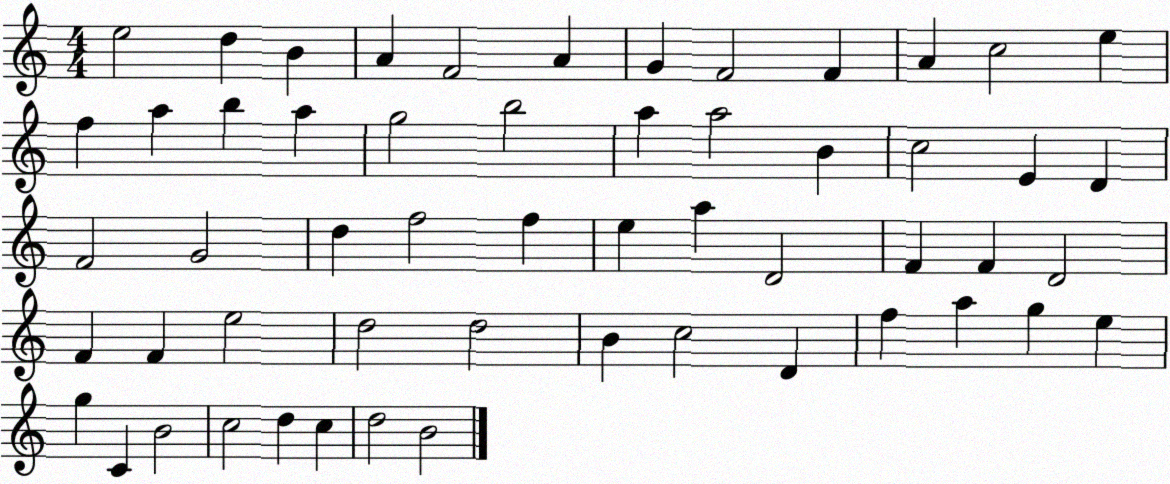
X:1
T:
M:4/4
L:1/8
K:C
e4 d2 B2 | A2 F4 A2 | G2 F4 F2 | A2 c4 e2 |
f2 a2 b2 a2 | g4 b4 | a2 a4 B2 | c4 E2 D2 |
F4 G4 | d2 f4 f2 | e2 a2 D4 | F2 F2 D4 |
F2 F2 e4 | d4 d4 | B2 c4 D2 | f2 a2 g2 e2 |
g2 C2 B4 | c4 d2 c2 | d4 B4 |]